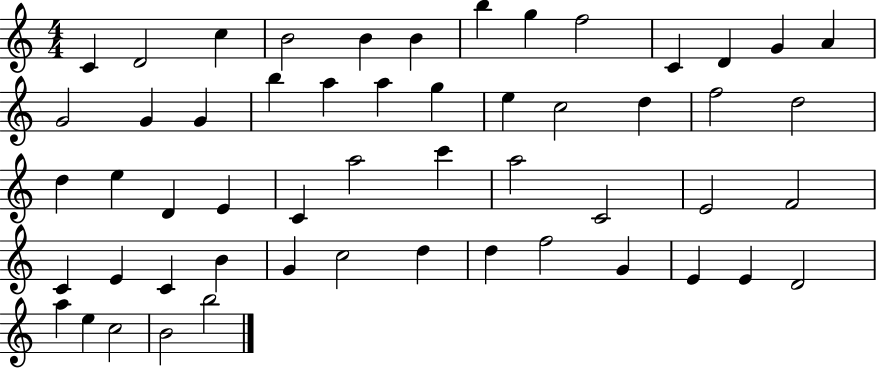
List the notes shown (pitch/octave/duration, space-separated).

C4/q D4/h C5/q B4/h B4/q B4/q B5/q G5/q F5/h C4/q D4/q G4/q A4/q G4/h G4/q G4/q B5/q A5/q A5/q G5/q E5/q C5/h D5/q F5/h D5/h D5/q E5/q D4/q E4/q C4/q A5/h C6/q A5/h C4/h E4/h F4/h C4/q E4/q C4/q B4/q G4/q C5/h D5/q D5/q F5/h G4/q E4/q E4/q D4/h A5/q E5/q C5/h B4/h B5/h